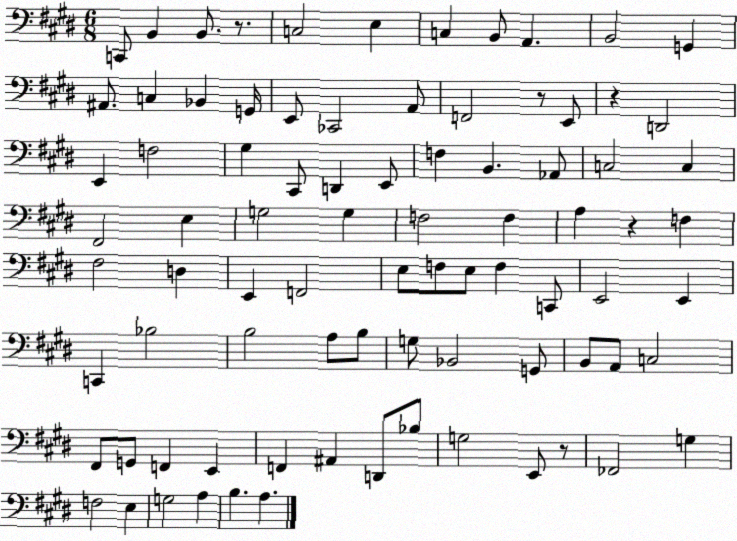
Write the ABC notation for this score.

X:1
T:
M:6/8
L:1/8
K:E clef=bass
=C,, B,,2 B,,3/2 z3/2 | =C,4 E,2 | =C,2 B,, A,,3 | B,,4 =G,,2 |
^A,,3/2 =C,2 _B,,2 =G,,/2 | E,, _C,,4 A,, | =F,,4 z E,, | z2 =D,,4 |
E,,2 =F,4 | G,2 C,, =D,,2 E,, | =F,2 B,,3 _A,, | =C,4 =C,2 |
F,,4 E,2 | =G,4 =G,2 | =F,4 =F,2 | A,2 z2 =F,2 |
F,4 =D,2 | E,,2 =F,,4 | E, =F, E, =F,2 =C,, | E,,4 E,,2 |
=C,,2 _B,4 | B,4 A, B, | =G, _B,,4 =G,, | B,, A,, =C,4 |
F,, =G,, =F,,2 E,,2 | =F,,2 ^A,,2 =D,, _B, | =G,4 E,, z | _F,,4 =G,2 |
=F,4 E,2 | =G,4 A,2 | B,3 A,3 |]